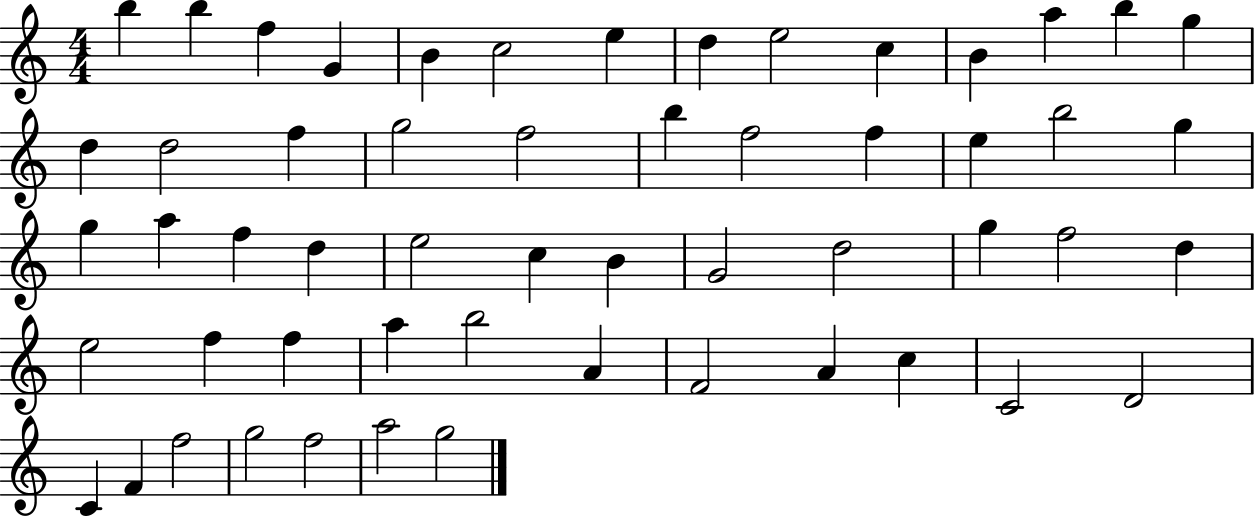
{
  \clef treble
  \numericTimeSignature
  \time 4/4
  \key c \major
  b''4 b''4 f''4 g'4 | b'4 c''2 e''4 | d''4 e''2 c''4 | b'4 a''4 b''4 g''4 | \break d''4 d''2 f''4 | g''2 f''2 | b''4 f''2 f''4 | e''4 b''2 g''4 | \break g''4 a''4 f''4 d''4 | e''2 c''4 b'4 | g'2 d''2 | g''4 f''2 d''4 | \break e''2 f''4 f''4 | a''4 b''2 a'4 | f'2 a'4 c''4 | c'2 d'2 | \break c'4 f'4 f''2 | g''2 f''2 | a''2 g''2 | \bar "|."
}